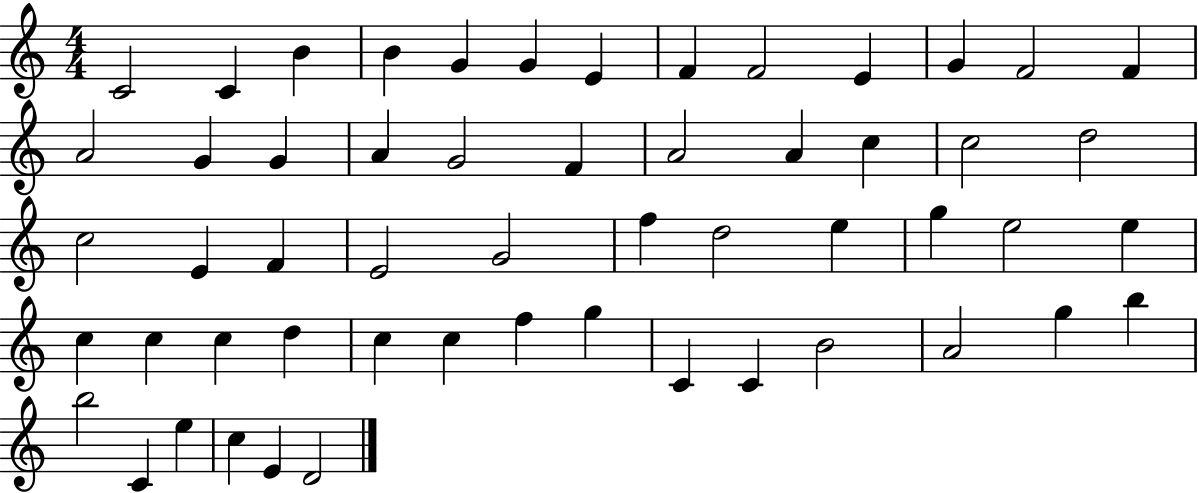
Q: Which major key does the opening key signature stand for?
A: C major